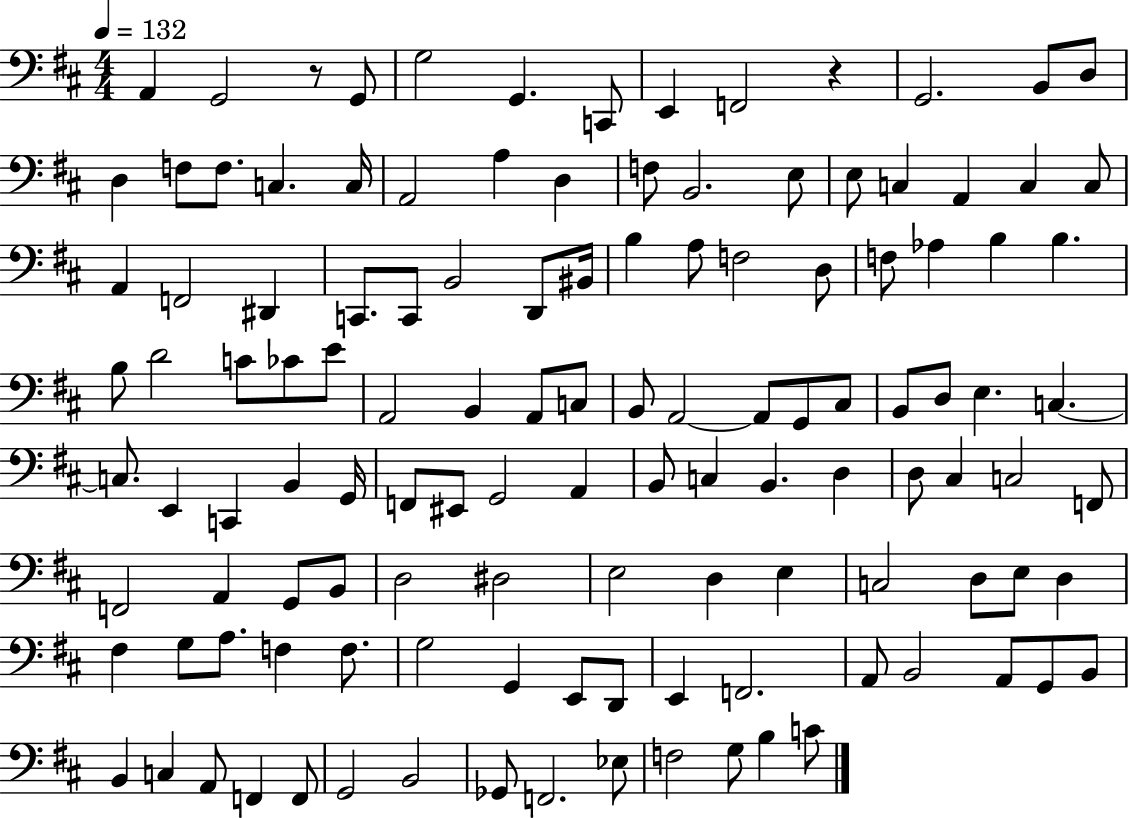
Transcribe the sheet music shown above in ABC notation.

X:1
T:
M:4/4
L:1/8
Q:1/4=132
K:D clef=bass
A,,2 G,,4 z G,, | G,4 G,,3 =C,, | E,,2 =F,,4 z2 | G,,6 B,, D, |
D,2 =F, =F,3/2 =C,3 =C,/2 | A,,4 A,2 D,2 | =F, B,,6 E, | E, =C,2 A,,2 =C,2 =C, |
A,,2 =F,,4 ^D,,2 | =C,,3/2 =C,, B,,4 D,, ^B,,/2 | B,2 A, =F,4 D, | =F, _A,2 B,2 B,3 |
B, D4 =C _C E | A,,4 B,,2 A,, =C, | B,, A,,4- A,, G,, C, | B,, D, E,3 =C,3- |
=C,3/2 E,,2 =C,,2 B,,2 G,,/2 | =F,, ^E,, G,,4 A,,2 | B,, =C,2 B,,3 D,2 | D, C,2 =C,4 =F,, |
=F,,4 A,,2 G,, B,, | D,4 ^D,4 | E,4 D,2 E,2 | =C,4 D, E, D,2 |
F,2 G, A,3/2 =F,2 =F,3/2 | G,4 G,,2 E,, D,, | E,,2 =F,,6 | A,, B,,4 A,, G,, B,, |
B,,2 =C,2 A,, =F,,2 =F,, | G,,4 B,,4 | _G,, =F,,6 _E, | =F,4 G, B,2 =C |]